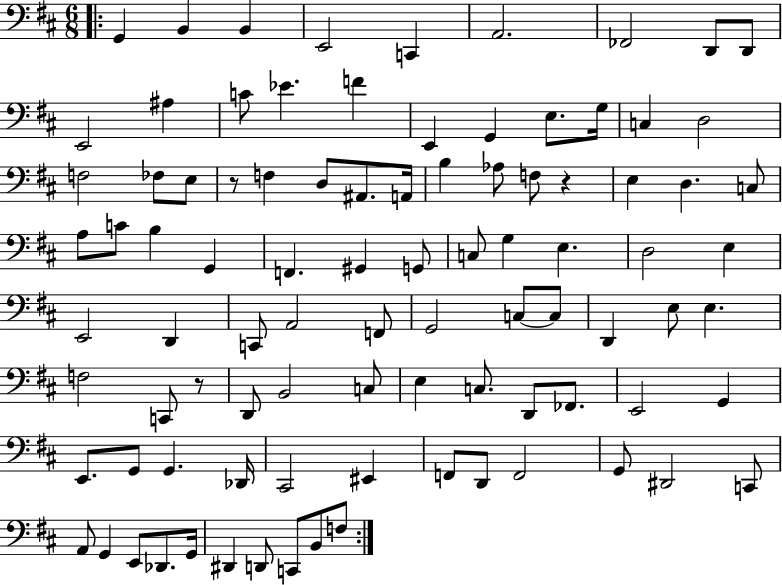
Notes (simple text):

G2/q B2/q B2/q E2/h C2/q A2/h. Fb2/h D2/e D2/e E2/h A#3/q C4/e Eb4/q. F4/q E2/q G2/q E3/e. G3/s C3/q D3/h F3/h Fb3/e E3/e R/e F3/q D3/e A#2/e. A2/s B3/q Ab3/e F3/e R/q E3/q D3/q. C3/e A3/e C4/e B3/q G2/q F2/q. G#2/q G2/e C3/e G3/q E3/q. D3/h E3/q E2/h D2/q C2/e A2/h F2/e G2/h C3/e C3/e D2/q E3/e E3/q. F3/h C2/e R/e D2/e B2/h C3/e E3/q C3/e. D2/e Fb2/e. E2/h G2/q E2/e. G2/e G2/q. Db2/s C#2/h E#2/q F2/e D2/e F2/h G2/e D#2/h C2/e A2/e G2/q E2/e Db2/e. G2/s D#2/q D2/e C2/e B2/e F3/e